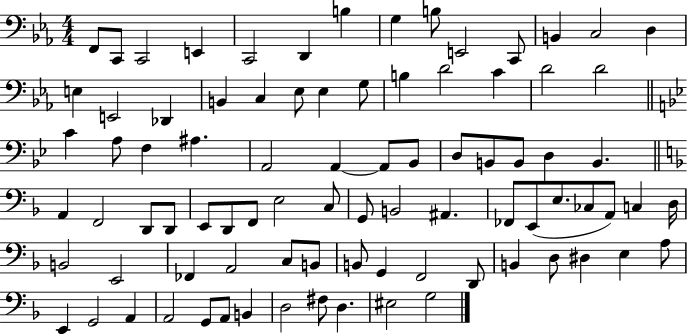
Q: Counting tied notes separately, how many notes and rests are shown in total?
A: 86